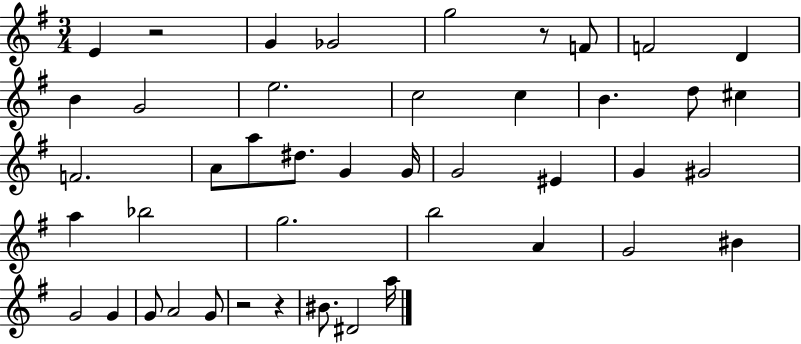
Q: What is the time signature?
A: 3/4